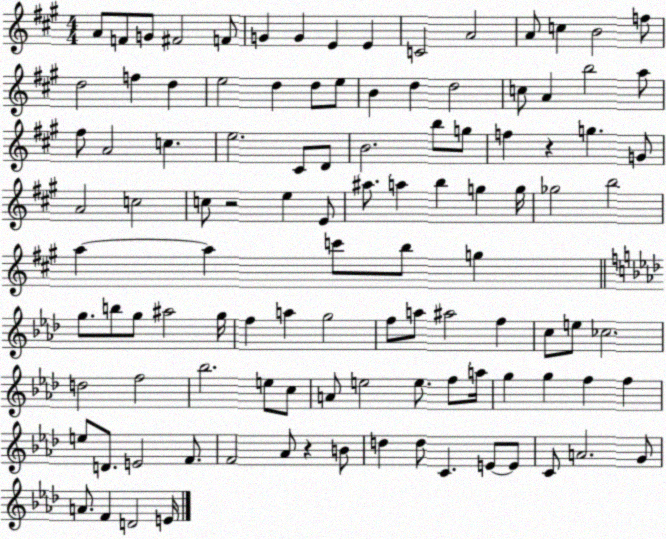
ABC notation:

X:1
T:
M:4/4
L:1/8
K:A
A =F =G ^F4 =F | =G2 =G2 E2 E2 | =C4 A4 | A =c2 B4 =f |
d4 =f2 d2 | e4 d2 d e | B2 d2 d4 | =c A2 b4 a |
f A4 =c3 | e6 C D | B6 b =g | =f2 z2 =g3 =G |
A4 =c4 | =c z4 e2 E | ^a3/2 =a2 b2 =g2 =g/2 | _g4 b4 |
a2- a2 =c' b =g2 ||
K:Ab
g3/2 =b g ^a4 g/2 | f2 =a2 g4 | f =a ^a4 f2 | c =e _c6 |
=d4 f4 | b6 =e c | =A =e4 =e3/2 f =a/2 | g2 g2 f2 f2 |
=e =D3/2 =E4 F3/2 | F4 A z2 =B | =d2 =d C3 =E- =E | C =A6 G |
=A3/2 F2 =D4 =E/2 |]